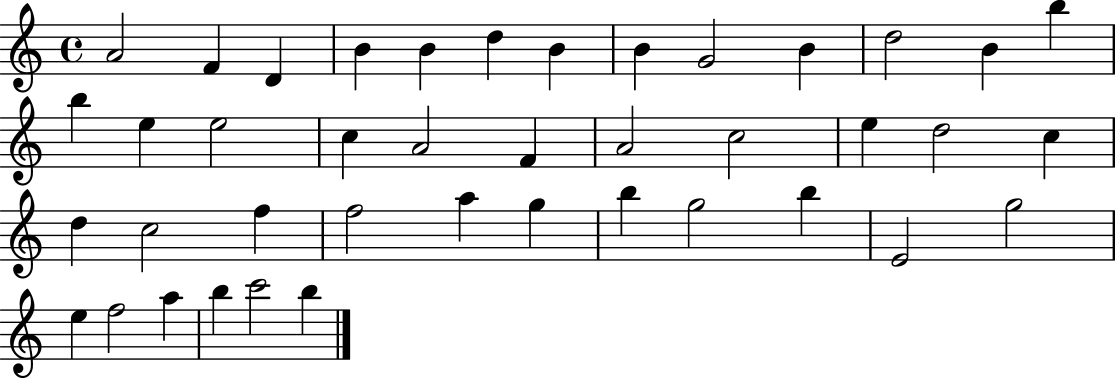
{
  \clef treble
  \time 4/4
  \defaultTimeSignature
  \key c \major
  a'2 f'4 d'4 | b'4 b'4 d''4 b'4 | b'4 g'2 b'4 | d''2 b'4 b''4 | \break b''4 e''4 e''2 | c''4 a'2 f'4 | a'2 c''2 | e''4 d''2 c''4 | \break d''4 c''2 f''4 | f''2 a''4 g''4 | b''4 g''2 b''4 | e'2 g''2 | \break e''4 f''2 a''4 | b''4 c'''2 b''4 | \bar "|."
}